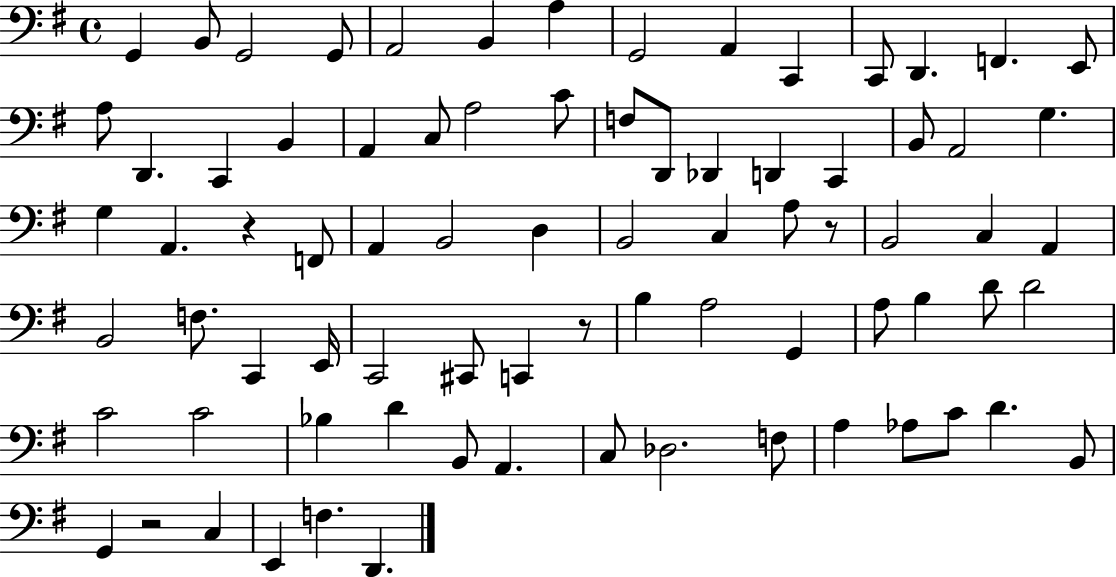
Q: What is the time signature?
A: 4/4